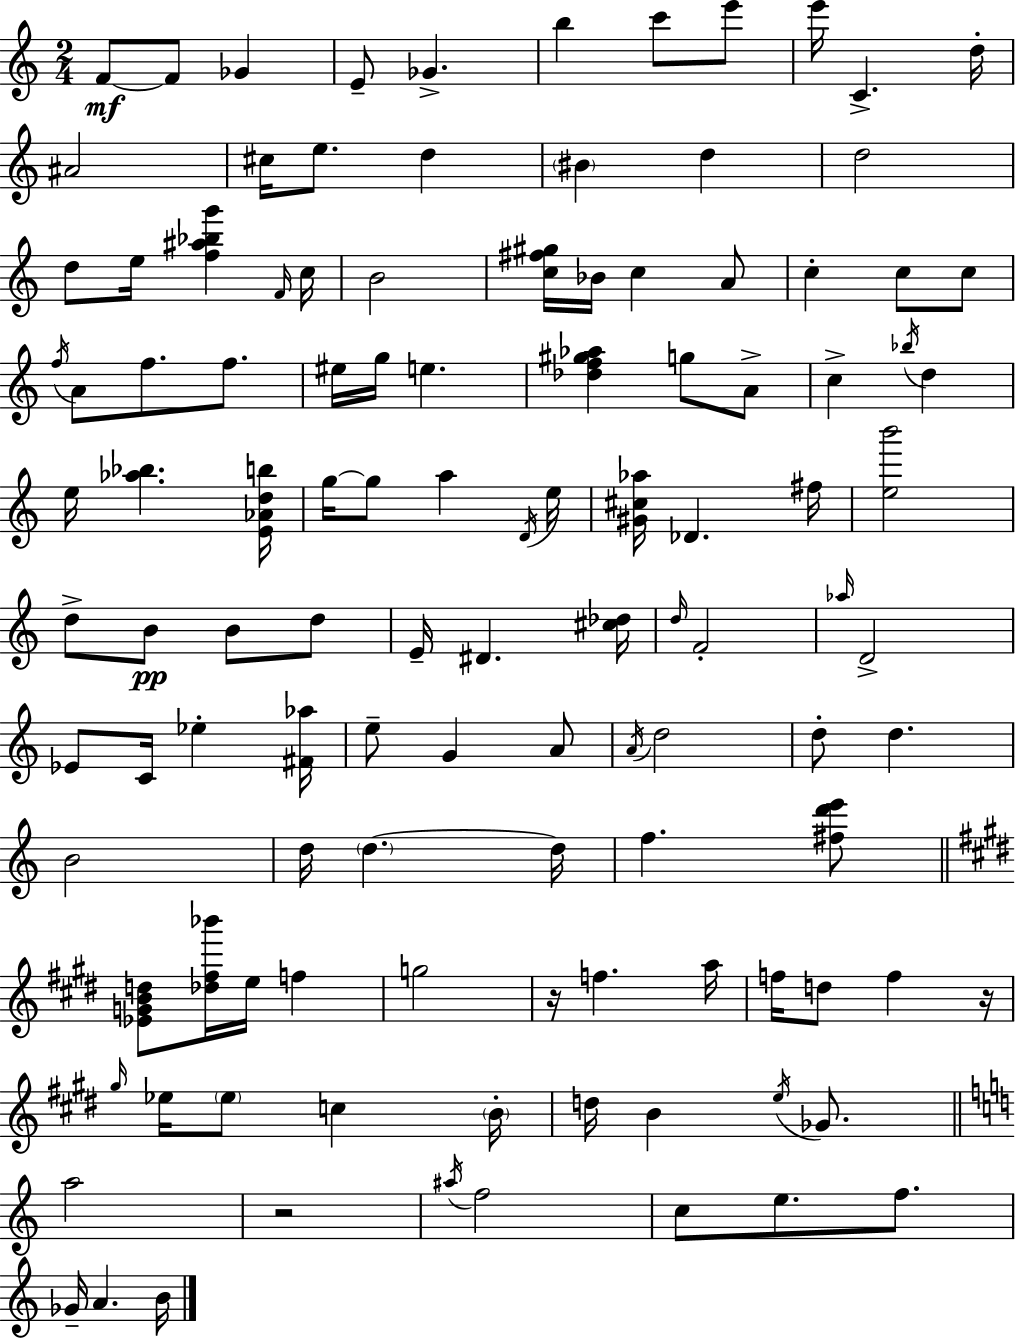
F4/e F4/e Gb4/q E4/e Gb4/q. B5/q C6/e E6/e E6/s C4/q. D5/s A#4/h C#5/s E5/e. D5/q B#4/q D5/q D5/h D5/e E5/s [F5,A#5,Bb5,G6]/q {F4/s} C5/s B4/h [C5,F#5,G#5]/s Bb4/s C5/q A4/e C5/q C5/e C5/e {F5/s} A4/e F5/e. F5/e. E#5/s G5/s E5/q. [Db5,F5,G#5,Ab5]/q G5/e A4/e C5/q {Bb5/s} D5/q E5/s [Ab5,Bb5]/q. [E4,Ab4,D5,B5]/s G5/s G5/e A5/q {D4/s} E5/s [G#4,C#5,Ab5]/s Db4/q. F#5/s [E5,B6]/h D5/e B4/e B4/e D5/e E4/s D#4/q. [C#5,Db5]/s {D5/s} F4/h {Ab5/s} D4/h Eb4/e C4/s Eb5/q [F#4,Ab5]/s E5/e G4/q A4/e {A4/s} D5/h D5/e D5/q. B4/h D5/s D5/q. D5/s F5/q. [F#5,D6,E6]/e [Eb4,G4,B4,D5]/e [Db5,F#5,Bb6]/s E5/s F5/q G5/h R/s F5/q. A5/s F5/s D5/e F5/q R/s {G#5/s} Eb5/s Eb5/e C5/q B4/s D5/s B4/q {E5/s} Gb4/e. A5/h R/h {A#5/s} F5/h C5/e E5/e. F5/e. Gb4/s A4/q. B4/s